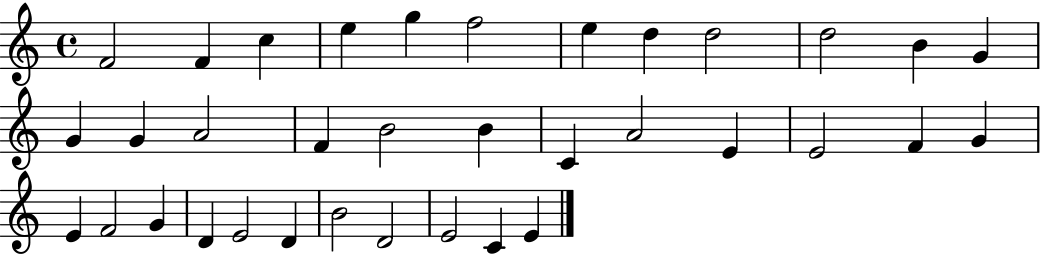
{
  \clef treble
  \time 4/4
  \defaultTimeSignature
  \key c \major
  f'2 f'4 c''4 | e''4 g''4 f''2 | e''4 d''4 d''2 | d''2 b'4 g'4 | \break g'4 g'4 a'2 | f'4 b'2 b'4 | c'4 a'2 e'4 | e'2 f'4 g'4 | \break e'4 f'2 g'4 | d'4 e'2 d'4 | b'2 d'2 | e'2 c'4 e'4 | \break \bar "|."
}